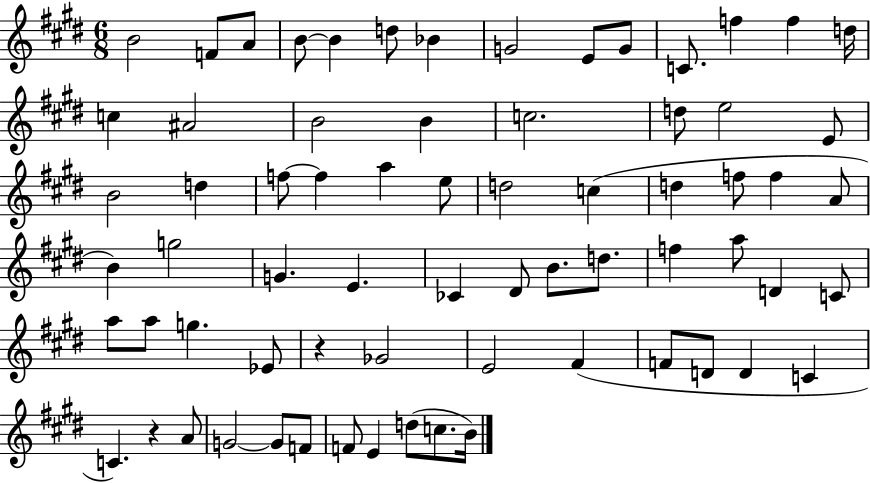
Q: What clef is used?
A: treble